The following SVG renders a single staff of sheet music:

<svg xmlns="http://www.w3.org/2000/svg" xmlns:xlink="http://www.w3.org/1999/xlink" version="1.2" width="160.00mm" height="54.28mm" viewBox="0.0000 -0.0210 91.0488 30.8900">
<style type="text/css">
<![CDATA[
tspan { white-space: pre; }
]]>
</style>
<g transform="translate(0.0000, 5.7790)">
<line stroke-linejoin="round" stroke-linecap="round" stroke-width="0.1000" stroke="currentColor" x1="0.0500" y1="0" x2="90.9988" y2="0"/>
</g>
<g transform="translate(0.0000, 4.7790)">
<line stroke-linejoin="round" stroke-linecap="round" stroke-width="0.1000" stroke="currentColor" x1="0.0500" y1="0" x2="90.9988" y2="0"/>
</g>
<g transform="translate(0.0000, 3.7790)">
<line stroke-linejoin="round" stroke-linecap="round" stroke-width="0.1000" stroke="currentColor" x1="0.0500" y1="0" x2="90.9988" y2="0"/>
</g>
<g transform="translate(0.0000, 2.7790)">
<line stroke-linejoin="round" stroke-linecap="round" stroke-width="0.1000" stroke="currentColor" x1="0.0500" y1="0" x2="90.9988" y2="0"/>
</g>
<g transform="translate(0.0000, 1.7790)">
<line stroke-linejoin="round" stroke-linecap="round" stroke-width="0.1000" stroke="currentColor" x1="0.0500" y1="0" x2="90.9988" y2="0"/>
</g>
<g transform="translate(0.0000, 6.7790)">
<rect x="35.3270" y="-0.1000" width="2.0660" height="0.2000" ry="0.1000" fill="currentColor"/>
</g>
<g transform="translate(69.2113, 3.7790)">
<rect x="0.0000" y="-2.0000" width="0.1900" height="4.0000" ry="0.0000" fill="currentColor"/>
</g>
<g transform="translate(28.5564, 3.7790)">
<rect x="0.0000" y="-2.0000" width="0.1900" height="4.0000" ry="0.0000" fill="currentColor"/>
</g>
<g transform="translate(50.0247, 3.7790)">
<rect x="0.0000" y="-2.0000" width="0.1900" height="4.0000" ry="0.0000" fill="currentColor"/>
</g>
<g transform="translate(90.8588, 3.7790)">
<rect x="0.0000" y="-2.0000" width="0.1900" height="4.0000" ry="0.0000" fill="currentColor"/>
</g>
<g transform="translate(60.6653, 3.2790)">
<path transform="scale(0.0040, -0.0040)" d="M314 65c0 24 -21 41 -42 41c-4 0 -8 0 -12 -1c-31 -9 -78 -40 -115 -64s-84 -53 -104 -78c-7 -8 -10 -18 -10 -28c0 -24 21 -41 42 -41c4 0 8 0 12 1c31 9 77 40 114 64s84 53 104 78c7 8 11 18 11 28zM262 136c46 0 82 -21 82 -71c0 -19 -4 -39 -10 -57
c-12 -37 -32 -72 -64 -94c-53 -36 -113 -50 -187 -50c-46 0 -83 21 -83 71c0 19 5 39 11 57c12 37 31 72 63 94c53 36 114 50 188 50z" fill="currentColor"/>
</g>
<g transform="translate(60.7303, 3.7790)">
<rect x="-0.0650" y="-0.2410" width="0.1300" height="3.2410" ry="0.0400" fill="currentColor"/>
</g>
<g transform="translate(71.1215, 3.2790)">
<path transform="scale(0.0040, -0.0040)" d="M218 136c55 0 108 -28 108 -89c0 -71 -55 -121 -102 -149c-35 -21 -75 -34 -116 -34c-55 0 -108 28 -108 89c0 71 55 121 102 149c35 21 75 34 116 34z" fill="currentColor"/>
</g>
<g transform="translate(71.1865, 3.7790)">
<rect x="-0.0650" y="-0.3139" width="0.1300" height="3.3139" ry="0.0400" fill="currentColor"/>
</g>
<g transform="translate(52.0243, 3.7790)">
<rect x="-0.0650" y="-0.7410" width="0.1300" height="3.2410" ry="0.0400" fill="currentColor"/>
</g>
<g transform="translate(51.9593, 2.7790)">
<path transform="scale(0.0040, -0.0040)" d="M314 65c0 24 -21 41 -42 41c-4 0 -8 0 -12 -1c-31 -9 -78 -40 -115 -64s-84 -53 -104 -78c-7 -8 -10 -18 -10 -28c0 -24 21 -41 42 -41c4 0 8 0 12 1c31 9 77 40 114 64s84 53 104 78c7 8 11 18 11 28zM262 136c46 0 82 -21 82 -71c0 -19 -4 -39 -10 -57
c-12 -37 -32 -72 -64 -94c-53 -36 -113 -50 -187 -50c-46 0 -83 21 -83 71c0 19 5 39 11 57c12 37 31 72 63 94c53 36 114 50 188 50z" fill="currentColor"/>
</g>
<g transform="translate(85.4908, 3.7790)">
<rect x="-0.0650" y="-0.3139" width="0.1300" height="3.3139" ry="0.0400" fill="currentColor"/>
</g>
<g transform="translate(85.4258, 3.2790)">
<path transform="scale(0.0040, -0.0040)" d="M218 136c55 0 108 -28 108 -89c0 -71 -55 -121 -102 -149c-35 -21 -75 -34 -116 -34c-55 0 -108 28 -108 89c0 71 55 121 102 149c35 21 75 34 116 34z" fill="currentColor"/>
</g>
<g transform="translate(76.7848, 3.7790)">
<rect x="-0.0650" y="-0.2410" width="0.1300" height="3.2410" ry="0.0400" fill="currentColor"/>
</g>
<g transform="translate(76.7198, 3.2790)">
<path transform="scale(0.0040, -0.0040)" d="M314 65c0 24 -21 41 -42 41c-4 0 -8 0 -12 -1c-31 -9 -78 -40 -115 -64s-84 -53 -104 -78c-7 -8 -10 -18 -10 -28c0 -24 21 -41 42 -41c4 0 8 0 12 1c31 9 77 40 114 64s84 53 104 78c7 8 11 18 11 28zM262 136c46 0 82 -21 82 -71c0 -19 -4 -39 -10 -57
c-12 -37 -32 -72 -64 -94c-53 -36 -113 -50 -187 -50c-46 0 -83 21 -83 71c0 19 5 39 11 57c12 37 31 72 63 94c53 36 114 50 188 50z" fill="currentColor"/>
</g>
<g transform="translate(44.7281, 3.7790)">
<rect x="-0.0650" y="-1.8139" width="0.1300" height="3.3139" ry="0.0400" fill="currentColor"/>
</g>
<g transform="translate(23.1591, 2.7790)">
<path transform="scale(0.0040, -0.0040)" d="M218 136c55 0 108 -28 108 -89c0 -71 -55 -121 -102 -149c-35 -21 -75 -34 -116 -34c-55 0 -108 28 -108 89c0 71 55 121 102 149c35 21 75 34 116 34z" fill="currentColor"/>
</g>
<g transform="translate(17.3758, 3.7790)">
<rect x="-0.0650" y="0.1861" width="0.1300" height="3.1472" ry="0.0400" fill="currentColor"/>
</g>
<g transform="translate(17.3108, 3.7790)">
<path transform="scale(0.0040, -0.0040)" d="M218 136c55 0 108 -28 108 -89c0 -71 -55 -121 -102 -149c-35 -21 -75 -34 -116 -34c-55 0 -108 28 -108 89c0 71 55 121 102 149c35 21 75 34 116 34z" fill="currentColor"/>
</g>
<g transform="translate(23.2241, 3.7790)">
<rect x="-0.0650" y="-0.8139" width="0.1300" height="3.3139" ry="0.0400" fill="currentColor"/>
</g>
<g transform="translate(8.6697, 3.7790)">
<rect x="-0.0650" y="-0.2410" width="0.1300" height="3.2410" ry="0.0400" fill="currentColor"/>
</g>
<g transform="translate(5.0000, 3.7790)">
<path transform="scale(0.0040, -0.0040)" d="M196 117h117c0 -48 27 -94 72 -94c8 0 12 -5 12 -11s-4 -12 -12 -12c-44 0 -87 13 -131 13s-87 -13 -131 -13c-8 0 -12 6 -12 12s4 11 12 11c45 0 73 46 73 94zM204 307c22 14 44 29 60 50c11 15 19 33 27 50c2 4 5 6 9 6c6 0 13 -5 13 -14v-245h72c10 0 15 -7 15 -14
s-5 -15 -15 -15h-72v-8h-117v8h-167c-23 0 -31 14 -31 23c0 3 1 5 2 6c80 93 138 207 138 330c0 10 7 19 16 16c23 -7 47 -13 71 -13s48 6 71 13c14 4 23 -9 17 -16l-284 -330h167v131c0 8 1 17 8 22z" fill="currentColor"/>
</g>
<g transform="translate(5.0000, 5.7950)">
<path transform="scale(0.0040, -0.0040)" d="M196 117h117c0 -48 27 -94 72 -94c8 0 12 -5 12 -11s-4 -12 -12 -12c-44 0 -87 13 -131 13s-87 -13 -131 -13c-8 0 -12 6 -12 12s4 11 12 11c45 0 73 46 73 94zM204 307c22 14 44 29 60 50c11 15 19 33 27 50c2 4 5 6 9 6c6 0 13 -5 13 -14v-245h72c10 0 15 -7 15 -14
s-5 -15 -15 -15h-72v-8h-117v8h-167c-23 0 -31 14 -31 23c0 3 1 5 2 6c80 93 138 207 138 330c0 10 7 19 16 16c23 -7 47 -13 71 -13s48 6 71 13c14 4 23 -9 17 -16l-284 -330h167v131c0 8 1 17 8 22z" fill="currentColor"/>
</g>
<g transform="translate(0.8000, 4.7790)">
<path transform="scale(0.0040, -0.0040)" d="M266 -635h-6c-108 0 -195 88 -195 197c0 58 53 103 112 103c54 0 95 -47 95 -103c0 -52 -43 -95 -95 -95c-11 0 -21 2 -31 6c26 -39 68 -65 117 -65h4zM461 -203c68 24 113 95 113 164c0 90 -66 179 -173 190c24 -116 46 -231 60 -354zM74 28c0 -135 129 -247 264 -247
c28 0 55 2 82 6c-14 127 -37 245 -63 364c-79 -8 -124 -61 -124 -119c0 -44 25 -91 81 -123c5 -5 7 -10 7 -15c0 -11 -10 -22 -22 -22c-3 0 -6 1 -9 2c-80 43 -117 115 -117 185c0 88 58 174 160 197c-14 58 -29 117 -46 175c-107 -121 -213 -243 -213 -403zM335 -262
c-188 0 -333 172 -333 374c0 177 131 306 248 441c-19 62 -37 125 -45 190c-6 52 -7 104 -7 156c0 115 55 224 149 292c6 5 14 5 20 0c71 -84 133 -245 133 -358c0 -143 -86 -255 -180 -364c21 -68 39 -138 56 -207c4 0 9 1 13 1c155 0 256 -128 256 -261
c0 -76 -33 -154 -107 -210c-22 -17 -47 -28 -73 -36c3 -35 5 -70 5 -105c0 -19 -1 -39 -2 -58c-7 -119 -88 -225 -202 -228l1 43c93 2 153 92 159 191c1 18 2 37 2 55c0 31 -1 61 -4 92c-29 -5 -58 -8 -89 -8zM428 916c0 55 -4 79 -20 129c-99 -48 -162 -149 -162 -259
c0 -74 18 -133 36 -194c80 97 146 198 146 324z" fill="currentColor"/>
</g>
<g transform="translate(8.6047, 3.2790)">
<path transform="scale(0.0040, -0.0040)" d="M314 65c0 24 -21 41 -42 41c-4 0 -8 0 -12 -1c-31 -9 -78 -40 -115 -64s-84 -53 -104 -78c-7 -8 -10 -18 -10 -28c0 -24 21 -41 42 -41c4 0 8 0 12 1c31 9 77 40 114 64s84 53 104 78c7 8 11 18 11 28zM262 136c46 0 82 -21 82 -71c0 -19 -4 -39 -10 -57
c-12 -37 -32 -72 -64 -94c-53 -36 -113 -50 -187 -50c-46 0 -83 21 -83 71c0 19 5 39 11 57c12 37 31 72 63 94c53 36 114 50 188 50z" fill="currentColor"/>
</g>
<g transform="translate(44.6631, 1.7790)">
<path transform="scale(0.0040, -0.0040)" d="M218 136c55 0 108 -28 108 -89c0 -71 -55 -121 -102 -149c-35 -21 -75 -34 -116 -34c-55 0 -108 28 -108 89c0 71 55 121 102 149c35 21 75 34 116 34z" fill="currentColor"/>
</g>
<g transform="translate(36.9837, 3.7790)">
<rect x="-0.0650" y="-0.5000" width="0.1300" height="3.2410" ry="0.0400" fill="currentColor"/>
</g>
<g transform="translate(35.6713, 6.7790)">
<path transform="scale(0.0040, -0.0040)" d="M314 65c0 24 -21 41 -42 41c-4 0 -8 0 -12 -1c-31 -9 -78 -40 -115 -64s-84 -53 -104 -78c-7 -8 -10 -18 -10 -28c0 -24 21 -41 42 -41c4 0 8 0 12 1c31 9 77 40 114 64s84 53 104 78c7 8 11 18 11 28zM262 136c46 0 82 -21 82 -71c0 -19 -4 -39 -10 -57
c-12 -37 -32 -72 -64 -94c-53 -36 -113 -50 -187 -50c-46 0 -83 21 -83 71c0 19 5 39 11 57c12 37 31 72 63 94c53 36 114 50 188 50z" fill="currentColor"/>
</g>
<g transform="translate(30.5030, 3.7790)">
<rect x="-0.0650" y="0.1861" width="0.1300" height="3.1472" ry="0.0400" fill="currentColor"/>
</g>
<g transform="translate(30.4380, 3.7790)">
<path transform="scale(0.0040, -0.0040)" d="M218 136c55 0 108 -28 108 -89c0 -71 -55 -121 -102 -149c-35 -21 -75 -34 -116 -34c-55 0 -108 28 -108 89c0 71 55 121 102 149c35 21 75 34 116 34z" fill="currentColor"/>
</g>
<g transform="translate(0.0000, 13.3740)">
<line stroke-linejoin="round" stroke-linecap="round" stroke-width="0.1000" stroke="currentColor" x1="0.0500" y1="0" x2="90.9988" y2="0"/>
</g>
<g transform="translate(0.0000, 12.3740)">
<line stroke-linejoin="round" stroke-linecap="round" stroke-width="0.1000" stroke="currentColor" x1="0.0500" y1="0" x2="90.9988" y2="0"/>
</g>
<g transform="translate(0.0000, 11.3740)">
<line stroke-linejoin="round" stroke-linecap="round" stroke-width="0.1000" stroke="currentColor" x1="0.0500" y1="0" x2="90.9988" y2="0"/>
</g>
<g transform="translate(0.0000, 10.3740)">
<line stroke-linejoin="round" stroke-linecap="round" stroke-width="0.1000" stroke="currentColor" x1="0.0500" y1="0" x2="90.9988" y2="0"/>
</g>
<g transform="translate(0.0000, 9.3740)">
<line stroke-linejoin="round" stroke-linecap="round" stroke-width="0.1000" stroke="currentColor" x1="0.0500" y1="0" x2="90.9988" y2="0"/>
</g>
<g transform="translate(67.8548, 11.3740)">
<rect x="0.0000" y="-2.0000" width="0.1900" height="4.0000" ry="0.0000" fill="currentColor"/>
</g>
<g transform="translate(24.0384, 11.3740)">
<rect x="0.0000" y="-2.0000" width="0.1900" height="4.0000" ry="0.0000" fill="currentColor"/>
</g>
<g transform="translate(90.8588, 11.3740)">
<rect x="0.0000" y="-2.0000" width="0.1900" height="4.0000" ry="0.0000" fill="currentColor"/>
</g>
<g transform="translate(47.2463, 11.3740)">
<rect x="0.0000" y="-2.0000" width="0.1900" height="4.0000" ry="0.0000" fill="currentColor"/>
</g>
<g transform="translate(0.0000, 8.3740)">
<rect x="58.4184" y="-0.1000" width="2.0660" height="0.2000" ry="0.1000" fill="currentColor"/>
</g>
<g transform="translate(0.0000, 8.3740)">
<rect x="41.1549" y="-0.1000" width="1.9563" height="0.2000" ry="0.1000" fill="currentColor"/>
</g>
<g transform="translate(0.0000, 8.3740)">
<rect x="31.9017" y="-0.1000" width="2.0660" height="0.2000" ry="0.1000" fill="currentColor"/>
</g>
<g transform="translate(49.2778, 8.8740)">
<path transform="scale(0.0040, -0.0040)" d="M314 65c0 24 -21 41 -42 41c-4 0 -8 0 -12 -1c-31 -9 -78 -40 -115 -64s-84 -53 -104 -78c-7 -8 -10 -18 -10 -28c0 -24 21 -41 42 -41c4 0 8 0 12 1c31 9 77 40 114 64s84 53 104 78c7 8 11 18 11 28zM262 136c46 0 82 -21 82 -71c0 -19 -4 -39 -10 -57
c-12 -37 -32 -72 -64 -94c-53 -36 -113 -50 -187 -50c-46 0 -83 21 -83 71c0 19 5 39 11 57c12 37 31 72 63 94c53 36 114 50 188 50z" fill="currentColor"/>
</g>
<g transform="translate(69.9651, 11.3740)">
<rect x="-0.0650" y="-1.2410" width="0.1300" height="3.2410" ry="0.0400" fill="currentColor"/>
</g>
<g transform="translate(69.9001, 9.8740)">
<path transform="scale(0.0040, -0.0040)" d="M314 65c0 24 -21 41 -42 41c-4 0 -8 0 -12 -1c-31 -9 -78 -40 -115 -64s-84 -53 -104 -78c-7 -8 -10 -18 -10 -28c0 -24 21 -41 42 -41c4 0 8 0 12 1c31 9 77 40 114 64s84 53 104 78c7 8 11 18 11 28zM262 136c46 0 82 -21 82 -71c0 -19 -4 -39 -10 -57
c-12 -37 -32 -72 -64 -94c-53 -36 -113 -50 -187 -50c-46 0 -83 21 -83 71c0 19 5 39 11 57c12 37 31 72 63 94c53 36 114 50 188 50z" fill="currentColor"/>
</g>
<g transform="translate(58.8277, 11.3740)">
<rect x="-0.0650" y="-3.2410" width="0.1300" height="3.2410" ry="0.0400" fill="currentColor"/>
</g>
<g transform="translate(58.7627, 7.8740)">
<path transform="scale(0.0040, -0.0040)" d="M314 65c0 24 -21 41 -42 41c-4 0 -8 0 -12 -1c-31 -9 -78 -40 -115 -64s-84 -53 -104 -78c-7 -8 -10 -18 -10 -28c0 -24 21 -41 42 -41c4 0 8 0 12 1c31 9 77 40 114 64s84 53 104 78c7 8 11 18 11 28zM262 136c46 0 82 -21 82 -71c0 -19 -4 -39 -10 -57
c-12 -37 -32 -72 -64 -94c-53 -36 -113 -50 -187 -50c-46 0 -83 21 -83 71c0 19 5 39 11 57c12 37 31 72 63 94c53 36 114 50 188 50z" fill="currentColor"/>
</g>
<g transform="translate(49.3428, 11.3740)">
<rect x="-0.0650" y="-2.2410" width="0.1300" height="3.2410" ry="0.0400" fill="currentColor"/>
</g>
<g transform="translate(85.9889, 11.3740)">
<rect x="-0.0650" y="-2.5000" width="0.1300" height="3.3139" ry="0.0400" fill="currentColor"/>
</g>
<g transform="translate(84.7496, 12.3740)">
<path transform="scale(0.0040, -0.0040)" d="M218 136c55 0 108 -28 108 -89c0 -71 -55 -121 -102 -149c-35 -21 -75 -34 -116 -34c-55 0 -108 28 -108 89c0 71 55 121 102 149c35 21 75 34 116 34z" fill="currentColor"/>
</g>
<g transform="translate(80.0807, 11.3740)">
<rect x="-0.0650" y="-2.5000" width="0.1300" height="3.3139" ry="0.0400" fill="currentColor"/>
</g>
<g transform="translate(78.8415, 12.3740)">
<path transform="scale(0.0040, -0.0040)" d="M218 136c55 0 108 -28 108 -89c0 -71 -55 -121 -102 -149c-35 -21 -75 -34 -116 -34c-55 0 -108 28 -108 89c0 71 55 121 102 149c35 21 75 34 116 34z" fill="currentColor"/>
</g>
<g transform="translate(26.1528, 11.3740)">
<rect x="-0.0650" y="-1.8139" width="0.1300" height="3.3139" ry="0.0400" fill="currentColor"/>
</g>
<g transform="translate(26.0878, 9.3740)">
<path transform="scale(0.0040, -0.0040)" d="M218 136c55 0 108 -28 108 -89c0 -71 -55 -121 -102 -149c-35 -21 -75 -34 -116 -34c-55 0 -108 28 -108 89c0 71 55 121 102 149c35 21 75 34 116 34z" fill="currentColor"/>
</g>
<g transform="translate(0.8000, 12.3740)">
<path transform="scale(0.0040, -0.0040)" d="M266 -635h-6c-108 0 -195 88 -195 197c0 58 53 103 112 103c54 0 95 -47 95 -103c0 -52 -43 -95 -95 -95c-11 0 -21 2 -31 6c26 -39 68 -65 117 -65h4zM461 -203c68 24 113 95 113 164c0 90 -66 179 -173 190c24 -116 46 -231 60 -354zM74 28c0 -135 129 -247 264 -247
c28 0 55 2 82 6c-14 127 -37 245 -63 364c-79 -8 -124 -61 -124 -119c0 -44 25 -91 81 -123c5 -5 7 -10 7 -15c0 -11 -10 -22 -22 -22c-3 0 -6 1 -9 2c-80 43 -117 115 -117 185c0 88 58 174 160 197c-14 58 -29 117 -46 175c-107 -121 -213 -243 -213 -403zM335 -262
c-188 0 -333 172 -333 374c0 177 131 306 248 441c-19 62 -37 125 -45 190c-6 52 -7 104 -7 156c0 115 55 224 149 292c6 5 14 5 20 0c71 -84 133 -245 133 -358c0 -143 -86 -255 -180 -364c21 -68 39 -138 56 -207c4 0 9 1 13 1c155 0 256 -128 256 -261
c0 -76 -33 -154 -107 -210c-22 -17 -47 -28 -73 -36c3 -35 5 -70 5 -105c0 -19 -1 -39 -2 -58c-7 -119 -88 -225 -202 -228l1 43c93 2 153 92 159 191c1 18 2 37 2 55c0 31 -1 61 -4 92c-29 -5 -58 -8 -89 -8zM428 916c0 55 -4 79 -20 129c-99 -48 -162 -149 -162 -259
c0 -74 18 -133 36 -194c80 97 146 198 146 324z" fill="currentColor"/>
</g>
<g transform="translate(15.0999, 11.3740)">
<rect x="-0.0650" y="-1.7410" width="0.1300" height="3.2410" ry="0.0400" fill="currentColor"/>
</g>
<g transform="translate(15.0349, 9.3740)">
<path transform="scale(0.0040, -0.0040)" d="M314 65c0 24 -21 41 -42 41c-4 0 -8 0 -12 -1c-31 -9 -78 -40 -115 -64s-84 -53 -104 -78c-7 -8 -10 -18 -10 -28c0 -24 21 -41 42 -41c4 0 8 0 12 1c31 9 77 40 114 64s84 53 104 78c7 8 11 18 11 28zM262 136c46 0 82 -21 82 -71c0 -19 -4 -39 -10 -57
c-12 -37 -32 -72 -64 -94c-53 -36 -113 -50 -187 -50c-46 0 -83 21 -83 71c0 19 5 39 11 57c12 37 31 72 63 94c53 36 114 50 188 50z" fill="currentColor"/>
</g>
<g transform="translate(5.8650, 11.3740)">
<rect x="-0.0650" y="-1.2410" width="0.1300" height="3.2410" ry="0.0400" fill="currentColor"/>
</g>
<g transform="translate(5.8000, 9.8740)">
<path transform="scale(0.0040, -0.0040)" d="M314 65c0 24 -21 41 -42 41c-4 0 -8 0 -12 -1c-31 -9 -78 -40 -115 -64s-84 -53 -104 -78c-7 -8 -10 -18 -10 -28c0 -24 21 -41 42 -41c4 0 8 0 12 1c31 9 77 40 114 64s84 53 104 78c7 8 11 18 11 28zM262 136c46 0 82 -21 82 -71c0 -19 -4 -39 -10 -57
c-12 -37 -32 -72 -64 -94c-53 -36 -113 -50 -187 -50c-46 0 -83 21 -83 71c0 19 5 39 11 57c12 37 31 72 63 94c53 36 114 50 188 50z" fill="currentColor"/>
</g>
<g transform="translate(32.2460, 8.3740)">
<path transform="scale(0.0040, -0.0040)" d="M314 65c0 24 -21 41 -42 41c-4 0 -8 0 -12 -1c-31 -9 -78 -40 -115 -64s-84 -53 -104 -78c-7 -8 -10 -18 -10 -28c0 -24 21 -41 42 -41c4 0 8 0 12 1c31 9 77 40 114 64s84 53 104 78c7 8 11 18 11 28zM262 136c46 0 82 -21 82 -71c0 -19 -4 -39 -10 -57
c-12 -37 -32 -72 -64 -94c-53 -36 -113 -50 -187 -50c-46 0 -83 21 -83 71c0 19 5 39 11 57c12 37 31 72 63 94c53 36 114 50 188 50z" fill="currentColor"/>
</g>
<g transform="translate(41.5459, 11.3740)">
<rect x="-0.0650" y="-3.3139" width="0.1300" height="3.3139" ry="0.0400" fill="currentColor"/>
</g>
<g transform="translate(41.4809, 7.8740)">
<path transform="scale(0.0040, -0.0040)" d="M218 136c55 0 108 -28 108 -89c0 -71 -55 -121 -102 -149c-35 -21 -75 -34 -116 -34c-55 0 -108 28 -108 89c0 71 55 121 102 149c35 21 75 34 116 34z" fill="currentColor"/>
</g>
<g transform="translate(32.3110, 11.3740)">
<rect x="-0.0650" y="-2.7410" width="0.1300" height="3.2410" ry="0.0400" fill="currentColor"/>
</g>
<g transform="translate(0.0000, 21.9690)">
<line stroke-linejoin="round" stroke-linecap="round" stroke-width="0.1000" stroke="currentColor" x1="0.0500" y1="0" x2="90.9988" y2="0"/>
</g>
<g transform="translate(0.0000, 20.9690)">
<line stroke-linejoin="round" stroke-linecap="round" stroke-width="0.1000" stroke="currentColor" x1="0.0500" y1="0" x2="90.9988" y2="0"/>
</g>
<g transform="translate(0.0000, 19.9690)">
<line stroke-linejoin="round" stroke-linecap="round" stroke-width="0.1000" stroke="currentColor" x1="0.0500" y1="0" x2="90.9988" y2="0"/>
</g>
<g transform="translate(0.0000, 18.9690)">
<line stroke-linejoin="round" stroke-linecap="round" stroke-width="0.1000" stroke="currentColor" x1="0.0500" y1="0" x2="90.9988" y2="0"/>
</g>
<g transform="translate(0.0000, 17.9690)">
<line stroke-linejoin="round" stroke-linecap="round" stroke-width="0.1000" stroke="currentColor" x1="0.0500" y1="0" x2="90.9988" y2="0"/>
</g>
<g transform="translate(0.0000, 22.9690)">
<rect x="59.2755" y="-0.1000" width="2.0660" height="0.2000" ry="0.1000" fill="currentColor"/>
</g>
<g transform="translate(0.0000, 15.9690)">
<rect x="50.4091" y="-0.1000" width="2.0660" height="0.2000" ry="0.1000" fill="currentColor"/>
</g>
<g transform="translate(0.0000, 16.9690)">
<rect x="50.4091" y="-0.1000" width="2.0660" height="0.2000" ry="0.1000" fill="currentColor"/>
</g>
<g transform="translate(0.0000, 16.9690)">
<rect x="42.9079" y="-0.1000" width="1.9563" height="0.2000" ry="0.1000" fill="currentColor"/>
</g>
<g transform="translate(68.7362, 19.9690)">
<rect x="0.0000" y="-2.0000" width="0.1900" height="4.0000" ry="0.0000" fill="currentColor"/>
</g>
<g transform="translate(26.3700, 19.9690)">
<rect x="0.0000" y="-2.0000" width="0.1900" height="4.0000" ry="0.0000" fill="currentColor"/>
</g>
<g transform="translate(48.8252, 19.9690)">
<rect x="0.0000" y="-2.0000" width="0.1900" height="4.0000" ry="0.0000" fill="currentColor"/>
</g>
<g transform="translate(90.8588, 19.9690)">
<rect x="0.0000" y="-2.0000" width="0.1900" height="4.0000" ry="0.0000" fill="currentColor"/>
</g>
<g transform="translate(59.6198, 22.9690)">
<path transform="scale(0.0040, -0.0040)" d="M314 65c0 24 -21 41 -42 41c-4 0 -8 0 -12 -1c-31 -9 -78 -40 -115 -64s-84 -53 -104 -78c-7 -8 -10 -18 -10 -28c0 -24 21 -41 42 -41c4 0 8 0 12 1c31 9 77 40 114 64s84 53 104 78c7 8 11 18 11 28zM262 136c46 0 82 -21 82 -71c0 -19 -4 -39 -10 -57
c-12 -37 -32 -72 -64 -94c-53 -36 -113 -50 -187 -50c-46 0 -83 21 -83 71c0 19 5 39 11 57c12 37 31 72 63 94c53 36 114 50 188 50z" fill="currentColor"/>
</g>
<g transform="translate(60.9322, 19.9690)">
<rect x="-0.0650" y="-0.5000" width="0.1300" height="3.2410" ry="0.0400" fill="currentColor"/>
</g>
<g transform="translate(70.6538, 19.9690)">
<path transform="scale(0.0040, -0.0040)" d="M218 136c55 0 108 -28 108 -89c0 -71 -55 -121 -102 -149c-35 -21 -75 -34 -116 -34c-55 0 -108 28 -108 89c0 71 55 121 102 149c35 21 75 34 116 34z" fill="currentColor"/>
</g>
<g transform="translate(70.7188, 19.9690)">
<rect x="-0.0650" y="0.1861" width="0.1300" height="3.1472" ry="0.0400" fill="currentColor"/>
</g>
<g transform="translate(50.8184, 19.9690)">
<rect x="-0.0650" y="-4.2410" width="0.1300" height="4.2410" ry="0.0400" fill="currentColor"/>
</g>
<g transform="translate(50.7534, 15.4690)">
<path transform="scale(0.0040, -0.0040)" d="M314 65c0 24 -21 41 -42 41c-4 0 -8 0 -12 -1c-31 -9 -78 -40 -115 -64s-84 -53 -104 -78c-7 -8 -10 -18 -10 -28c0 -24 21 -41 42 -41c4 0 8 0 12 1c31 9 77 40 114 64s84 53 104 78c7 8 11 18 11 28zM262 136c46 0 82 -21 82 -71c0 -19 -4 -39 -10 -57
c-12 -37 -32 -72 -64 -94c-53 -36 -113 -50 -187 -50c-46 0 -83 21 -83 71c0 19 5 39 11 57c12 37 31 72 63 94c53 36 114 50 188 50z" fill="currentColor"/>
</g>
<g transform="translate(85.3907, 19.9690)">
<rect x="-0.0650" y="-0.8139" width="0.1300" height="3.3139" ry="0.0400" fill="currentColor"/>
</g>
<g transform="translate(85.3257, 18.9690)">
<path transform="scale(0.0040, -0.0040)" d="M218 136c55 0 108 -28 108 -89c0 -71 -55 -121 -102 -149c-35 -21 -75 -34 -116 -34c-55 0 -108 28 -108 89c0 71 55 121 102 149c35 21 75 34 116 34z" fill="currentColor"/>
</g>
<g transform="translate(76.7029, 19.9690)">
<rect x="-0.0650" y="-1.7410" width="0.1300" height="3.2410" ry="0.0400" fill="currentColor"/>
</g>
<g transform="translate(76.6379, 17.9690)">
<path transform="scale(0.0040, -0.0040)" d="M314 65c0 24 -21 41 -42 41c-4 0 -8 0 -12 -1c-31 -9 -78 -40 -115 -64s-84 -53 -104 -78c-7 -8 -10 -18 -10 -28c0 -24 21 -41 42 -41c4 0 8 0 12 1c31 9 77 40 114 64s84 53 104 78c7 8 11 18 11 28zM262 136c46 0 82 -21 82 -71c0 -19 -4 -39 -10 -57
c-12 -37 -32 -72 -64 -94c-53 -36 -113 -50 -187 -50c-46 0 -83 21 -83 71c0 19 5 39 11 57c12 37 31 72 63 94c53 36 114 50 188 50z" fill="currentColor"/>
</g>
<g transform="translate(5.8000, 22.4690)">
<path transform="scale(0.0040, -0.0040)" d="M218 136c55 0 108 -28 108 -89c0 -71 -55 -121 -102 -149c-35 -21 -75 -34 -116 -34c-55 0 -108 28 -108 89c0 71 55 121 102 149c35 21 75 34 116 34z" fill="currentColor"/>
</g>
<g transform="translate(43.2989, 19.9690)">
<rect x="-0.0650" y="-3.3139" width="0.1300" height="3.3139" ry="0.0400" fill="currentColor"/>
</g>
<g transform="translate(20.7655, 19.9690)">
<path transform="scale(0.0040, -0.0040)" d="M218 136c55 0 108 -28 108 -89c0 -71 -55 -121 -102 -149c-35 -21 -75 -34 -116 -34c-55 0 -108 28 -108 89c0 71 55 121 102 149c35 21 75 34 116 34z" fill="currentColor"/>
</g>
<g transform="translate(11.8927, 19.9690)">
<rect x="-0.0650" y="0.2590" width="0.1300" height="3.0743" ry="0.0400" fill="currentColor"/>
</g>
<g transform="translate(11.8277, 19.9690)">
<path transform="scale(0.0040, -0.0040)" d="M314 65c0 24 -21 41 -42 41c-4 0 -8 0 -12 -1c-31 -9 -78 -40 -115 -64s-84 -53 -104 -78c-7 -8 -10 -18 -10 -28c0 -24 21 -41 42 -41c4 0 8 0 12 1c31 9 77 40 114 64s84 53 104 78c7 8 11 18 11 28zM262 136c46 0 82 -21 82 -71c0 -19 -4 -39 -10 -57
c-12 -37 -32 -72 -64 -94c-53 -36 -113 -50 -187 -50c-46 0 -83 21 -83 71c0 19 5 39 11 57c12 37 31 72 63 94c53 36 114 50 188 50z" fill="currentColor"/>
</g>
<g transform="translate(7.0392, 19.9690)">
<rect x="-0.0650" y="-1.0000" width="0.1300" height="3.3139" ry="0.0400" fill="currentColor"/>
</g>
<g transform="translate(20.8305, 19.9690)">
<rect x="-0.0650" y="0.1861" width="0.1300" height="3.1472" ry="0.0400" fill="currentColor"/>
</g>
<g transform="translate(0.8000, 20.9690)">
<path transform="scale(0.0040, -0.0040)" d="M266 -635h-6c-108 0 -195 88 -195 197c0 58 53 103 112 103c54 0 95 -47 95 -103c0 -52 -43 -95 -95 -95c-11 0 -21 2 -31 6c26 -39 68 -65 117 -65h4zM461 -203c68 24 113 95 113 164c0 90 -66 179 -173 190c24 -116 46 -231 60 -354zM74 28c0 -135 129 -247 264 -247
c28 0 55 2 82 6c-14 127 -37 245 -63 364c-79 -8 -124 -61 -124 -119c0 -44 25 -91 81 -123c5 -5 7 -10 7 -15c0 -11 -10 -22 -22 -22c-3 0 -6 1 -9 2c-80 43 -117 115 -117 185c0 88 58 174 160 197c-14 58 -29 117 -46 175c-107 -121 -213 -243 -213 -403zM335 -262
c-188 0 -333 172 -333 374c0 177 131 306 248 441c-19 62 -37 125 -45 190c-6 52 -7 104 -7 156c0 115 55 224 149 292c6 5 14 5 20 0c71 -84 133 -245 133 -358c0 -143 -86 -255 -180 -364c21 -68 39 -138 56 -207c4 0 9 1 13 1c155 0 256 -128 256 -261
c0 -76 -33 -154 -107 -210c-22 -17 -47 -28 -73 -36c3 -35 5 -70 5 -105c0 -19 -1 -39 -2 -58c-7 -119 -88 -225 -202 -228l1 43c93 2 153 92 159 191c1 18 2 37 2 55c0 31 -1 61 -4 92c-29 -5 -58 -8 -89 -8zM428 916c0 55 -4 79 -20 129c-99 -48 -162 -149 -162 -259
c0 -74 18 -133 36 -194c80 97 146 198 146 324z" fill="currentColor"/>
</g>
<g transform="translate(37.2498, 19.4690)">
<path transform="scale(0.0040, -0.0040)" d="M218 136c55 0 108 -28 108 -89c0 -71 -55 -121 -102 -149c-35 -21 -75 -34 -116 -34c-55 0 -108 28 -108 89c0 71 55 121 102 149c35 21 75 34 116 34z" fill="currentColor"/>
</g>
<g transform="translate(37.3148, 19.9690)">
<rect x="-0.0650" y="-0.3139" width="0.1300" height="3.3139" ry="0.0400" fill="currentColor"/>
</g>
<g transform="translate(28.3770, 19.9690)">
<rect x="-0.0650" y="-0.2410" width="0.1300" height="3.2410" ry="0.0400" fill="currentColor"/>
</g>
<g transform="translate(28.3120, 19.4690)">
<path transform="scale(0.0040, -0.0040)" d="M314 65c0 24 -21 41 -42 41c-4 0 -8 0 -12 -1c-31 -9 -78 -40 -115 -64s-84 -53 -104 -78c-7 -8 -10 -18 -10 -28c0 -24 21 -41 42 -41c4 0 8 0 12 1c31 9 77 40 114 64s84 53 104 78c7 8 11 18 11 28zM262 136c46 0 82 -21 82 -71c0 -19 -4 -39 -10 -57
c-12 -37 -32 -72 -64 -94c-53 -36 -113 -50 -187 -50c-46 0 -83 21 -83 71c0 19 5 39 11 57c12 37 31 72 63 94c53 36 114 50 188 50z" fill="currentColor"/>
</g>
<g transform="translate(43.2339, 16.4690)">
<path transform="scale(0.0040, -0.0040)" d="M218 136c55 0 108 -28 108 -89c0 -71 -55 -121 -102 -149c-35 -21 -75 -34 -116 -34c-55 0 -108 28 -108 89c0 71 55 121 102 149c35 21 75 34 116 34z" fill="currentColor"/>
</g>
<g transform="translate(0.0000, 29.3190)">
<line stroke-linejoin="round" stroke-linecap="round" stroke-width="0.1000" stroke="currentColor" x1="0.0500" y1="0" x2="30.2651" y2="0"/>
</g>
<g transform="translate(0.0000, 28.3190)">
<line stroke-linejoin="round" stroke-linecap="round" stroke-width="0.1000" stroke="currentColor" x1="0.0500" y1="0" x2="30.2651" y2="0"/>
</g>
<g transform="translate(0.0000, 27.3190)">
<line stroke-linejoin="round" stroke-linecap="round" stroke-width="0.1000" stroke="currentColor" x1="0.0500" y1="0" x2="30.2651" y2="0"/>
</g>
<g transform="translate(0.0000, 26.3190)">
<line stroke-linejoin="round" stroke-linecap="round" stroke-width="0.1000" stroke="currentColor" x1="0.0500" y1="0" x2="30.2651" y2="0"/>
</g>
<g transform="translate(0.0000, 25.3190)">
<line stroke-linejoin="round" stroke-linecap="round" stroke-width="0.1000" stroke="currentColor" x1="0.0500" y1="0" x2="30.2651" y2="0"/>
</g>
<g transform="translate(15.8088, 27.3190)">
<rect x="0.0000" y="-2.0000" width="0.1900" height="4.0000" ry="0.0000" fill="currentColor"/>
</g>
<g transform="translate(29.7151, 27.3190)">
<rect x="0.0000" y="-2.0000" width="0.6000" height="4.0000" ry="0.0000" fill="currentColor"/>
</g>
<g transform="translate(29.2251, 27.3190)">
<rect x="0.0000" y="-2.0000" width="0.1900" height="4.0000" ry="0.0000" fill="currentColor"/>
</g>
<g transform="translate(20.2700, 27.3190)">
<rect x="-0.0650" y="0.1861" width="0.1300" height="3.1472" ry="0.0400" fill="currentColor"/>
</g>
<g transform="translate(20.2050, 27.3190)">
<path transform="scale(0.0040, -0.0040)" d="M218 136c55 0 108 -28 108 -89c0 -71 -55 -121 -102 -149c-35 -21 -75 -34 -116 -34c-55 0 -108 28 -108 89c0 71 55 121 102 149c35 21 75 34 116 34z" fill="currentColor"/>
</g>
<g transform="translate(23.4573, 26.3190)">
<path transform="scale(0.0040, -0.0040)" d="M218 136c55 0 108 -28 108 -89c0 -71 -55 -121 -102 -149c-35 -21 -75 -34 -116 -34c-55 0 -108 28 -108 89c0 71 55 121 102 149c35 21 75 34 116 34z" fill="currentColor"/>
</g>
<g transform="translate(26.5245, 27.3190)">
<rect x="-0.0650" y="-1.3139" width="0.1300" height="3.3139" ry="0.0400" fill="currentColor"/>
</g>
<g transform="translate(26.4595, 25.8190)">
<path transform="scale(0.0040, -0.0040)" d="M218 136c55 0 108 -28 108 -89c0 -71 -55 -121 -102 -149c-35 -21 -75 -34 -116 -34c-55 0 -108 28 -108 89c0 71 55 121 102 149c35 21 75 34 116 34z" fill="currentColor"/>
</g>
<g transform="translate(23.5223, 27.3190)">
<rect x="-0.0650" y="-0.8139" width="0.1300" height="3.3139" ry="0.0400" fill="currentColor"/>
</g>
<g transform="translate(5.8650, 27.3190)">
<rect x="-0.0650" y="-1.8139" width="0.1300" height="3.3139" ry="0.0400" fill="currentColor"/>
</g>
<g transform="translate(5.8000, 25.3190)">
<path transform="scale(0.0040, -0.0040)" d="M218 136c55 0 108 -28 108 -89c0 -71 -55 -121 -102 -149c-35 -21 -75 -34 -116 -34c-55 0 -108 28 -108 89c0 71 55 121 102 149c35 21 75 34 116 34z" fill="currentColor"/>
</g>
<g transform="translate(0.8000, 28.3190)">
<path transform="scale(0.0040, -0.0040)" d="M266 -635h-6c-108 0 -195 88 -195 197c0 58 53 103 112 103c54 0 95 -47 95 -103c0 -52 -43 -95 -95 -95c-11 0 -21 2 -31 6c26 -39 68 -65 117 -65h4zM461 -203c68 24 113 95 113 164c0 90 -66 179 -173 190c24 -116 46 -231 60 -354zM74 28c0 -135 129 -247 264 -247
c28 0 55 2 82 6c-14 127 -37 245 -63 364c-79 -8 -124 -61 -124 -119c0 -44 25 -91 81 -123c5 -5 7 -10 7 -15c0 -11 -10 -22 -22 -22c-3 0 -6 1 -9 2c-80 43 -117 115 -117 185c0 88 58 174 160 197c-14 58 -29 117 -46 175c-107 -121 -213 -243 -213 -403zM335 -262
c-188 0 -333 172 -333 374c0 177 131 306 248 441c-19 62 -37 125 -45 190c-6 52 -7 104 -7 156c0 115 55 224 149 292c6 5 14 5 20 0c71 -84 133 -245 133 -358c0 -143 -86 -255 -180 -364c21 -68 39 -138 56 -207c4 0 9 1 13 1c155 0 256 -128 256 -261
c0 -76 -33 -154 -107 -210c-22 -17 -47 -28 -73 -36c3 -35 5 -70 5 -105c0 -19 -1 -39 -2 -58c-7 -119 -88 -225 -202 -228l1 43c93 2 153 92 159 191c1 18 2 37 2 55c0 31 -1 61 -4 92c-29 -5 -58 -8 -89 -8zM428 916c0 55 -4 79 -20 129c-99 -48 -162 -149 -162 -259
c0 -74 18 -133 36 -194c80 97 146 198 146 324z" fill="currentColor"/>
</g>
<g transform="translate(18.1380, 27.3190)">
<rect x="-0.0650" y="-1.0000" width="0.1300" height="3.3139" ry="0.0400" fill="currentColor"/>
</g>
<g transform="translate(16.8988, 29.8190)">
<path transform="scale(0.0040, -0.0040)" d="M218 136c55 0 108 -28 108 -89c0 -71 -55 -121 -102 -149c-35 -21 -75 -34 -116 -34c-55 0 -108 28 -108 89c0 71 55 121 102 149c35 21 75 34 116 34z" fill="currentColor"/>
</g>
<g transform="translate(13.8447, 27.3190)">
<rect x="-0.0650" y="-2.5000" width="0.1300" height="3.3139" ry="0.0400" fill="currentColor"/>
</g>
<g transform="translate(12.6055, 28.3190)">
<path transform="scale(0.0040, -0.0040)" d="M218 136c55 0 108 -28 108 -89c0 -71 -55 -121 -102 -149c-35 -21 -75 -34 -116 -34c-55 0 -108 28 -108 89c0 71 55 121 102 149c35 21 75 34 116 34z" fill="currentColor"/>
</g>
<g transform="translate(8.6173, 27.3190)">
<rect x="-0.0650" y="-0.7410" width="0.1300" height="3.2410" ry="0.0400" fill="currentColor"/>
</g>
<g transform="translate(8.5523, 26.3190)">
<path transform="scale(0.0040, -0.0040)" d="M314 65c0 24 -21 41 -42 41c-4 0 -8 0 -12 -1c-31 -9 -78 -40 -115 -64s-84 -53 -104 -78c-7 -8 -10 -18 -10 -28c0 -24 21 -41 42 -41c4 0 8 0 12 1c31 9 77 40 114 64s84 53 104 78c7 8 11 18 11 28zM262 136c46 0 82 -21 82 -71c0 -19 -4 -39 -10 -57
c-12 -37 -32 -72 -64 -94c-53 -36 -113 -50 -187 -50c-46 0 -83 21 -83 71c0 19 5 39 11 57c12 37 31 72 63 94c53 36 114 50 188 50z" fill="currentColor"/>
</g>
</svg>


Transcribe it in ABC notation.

X:1
T:
M:4/4
L:1/8
K:C
c4 B2 d2 | B2 C4 f2 | d4 c4 | c2 c4 c2 |
e4 f4 | f2 a4 b2 | g4 b4 | e4 G2 G2 |
D2 B4 B2 | c4 c2 b2 | d'4 C4 | B2 f4 d2 |
f2 d4 G2 | D2 B2 d2 e2 |]